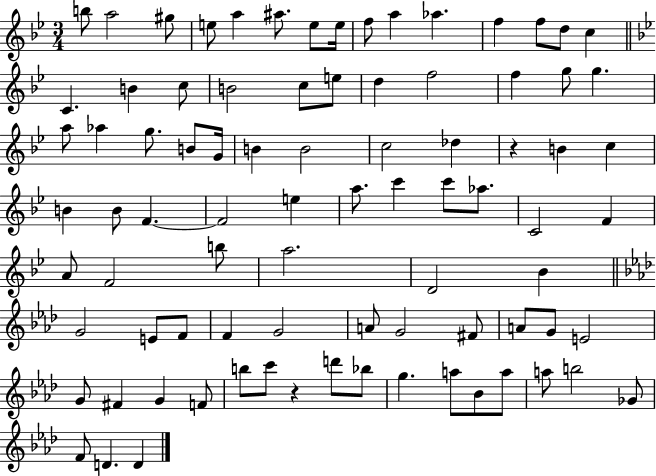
B5/e A5/h G#5/e E5/e A5/q A#5/e. E5/e E5/s F5/e A5/q Ab5/q. F5/q F5/e D5/e C5/q C4/q. B4/q C5/e B4/h C5/e E5/e D5/q F5/h F5/q G5/e G5/q. A5/e Ab5/q G5/e. B4/e G4/s B4/q B4/h C5/h Db5/q R/q B4/q C5/q B4/q B4/e F4/q. F4/h E5/q A5/e. C6/q C6/e Ab5/e. C4/h F4/q A4/e F4/h B5/e A5/h. D4/h Bb4/q G4/h E4/e F4/e F4/q G4/h A4/e G4/h F#4/e A4/e G4/e E4/h G4/e F#4/q G4/q F4/e B5/e C6/e R/q D6/e Bb5/e G5/q. A5/e Bb4/e A5/e A5/e B5/h Gb4/e F4/e D4/q. D4/q